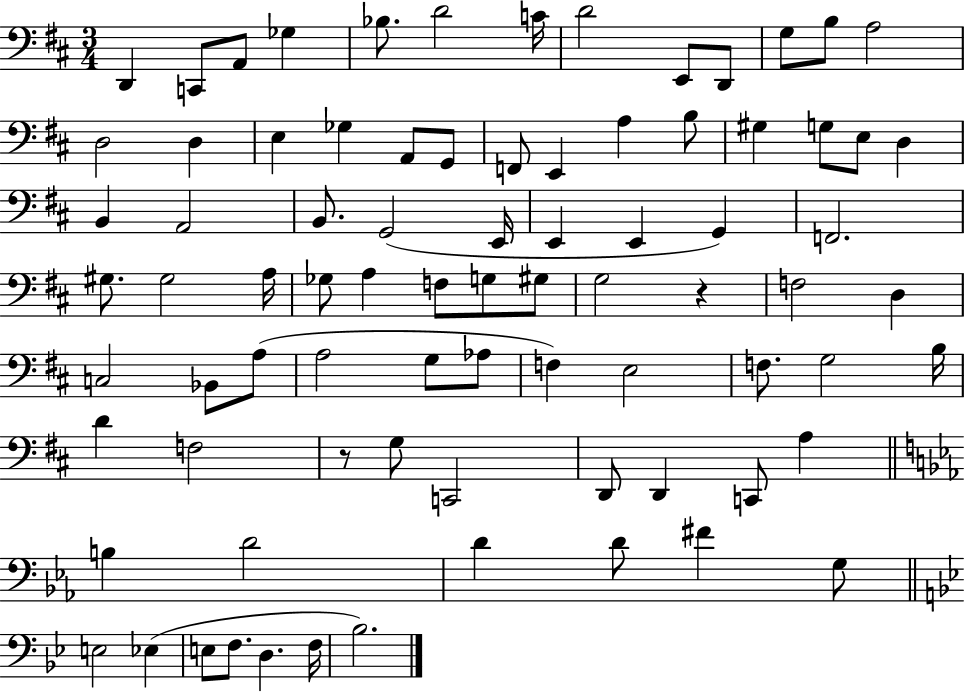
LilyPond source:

{
  \clef bass
  \numericTimeSignature
  \time 3/4
  \key d \major
  d,4 c,8 a,8 ges4 | bes8. d'2 c'16 | d'2 e,8 d,8 | g8 b8 a2 | \break d2 d4 | e4 ges4 a,8 g,8 | f,8 e,4 a4 b8 | gis4 g8 e8 d4 | \break b,4 a,2 | b,8. g,2( e,16 | e,4 e,4 g,4) | f,2. | \break gis8. gis2 a16 | ges8 a4 f8 g8 gis8 | g2 r4 | f2 d4 | \break c2 bes,8 a8( | a2 g8 aes8 | f4) e2 | f8. g2 b16 | \break d'4 f2 | r8 g8 c,2 | d,8 d,4 c,8 a4 | \bar "||" \break \key ees \major b4 d'2 | d'4 d'8 fis'4 g8 | \bar "||" \break \key g \minor e2 ees4( | e8 f8. d4. f16 | bes2.) | \bar "|."
}